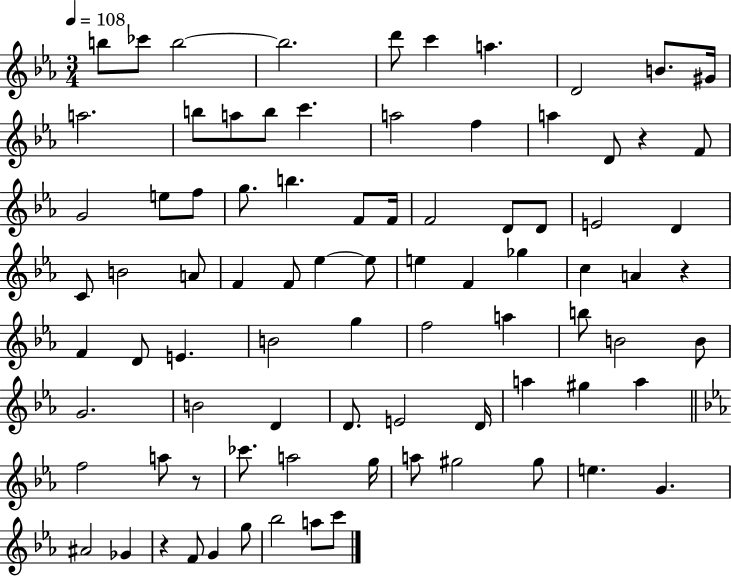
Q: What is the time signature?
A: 3/4